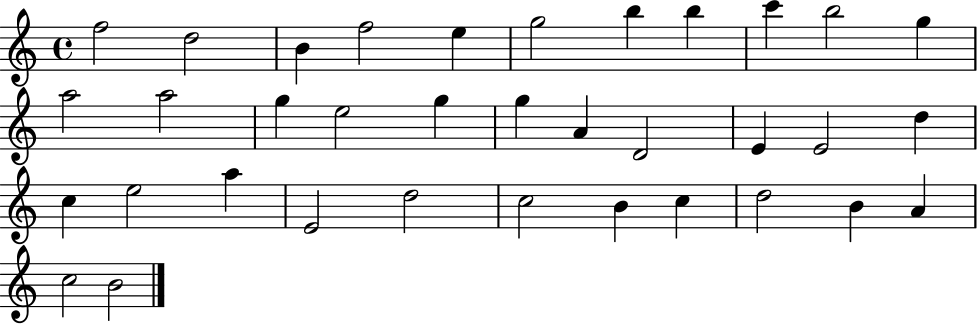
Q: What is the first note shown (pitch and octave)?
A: F5